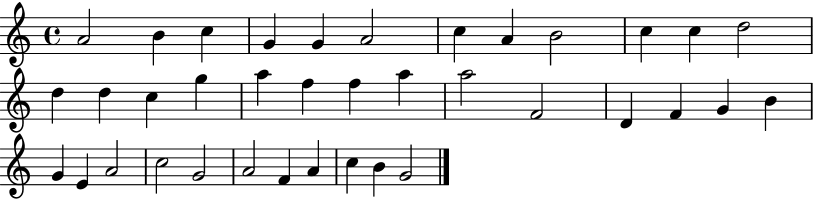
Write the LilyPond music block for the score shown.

{
  \clef treble
  \time 4/4
  \defaultTimeSignature
  \key c \major
  a'2 b'4 c''4 | g'4 g'4 a'2 | c''4 a'4 b'2 | c''4 c''4 d''2 | \break d''4 d''4 c''4 g''4 | a''4 f''4 f''4 a''4 | a''2 f'2 | d'4 f'4 g'4 b'4 | \break g'4 e'4 a'2 | c''2 g'2 | a'2 f'4 a'4 | c''4 b'4 g'2 | \break \bar "|."
}